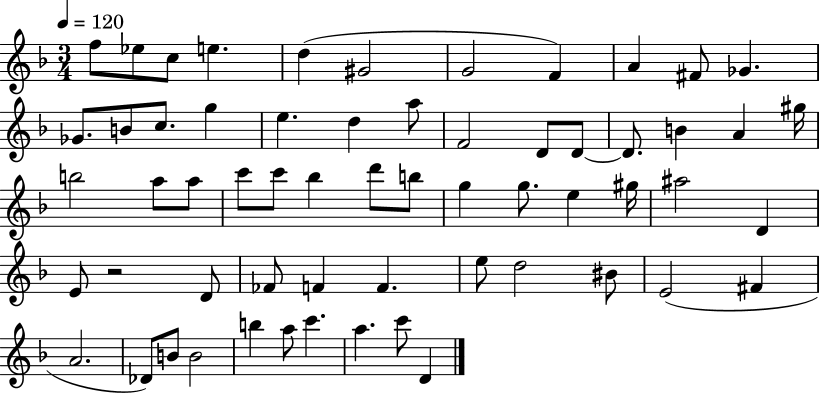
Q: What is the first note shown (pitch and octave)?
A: F5